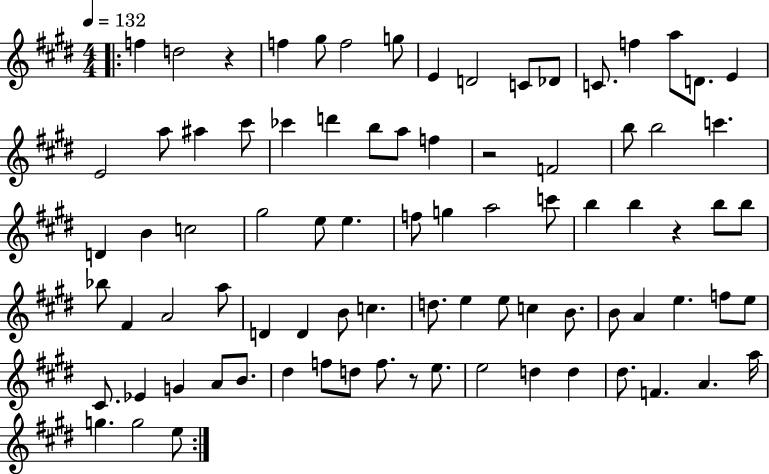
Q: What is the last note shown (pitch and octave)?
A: E5